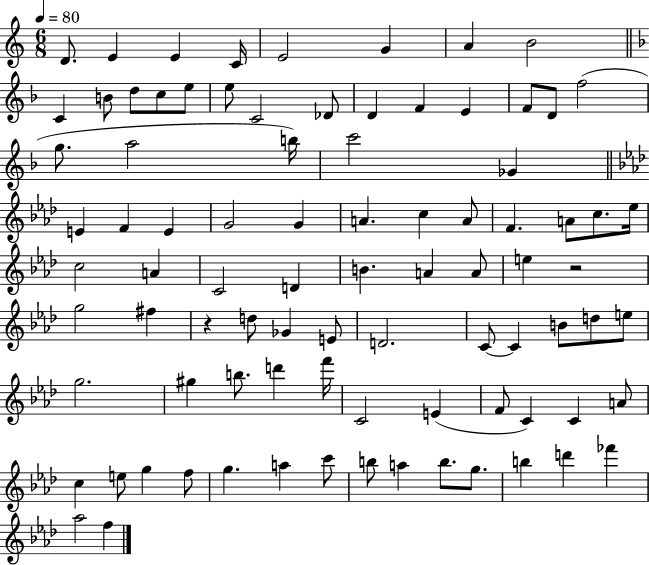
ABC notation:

X:1
T:
M:6/8
L:1/8
Q:1/4=80
K:C
D3/2 E2 E2 C/2 | E4 G2 | A2 B4 ||
K:F
C2 =B d c e | e C4 _D | D2 F2 E2 | F D (f4 |
g3/2 a4 =b/2) | c'4 _G2 ||
K:Fm
=E2 F2 =E2 | G4 G2 | =A3 c2 =A | F3 =A c3/2 e/2 |
c4 =A2 | C4 =D2 | =B3 =A2 =A | =e2 z4 |
g4 ^f2 | z2 =d _G2 =E | =D6 | C- C2 =B =d =e |
g6 | ^g2 =b3/2 =d'2 f'/2 | C4 (=E2 | F C2) C2 =A |
c2 =e g2 f | g3 =a2 c' | =b =a2 =b3/2 g3/2 | =b2 =d'2 _f'2 |
a4 f2 |]